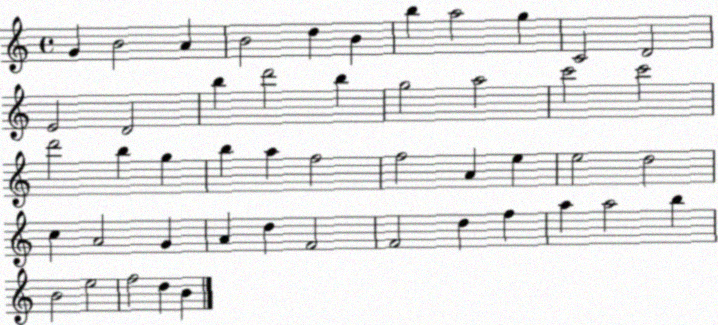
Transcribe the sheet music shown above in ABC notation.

X:1
T:
M:C
L:1/8
K:C
G2 B4 A2 | B4 d2 B2 | b2 a4 g2 | C4 D4 |
E4 D4 | b2 d'4 b2 | g4 a4 | c'4 c'4 |
d'4 b2 g2 | b2 a2 f4 | f4 A2 e2 | e4 d4 |
c2 A4 G2 | A2 d2 F4 | F4 d2 f2 | a2 a4 b2 |
B4 e4 | f4 d2 B2 |]